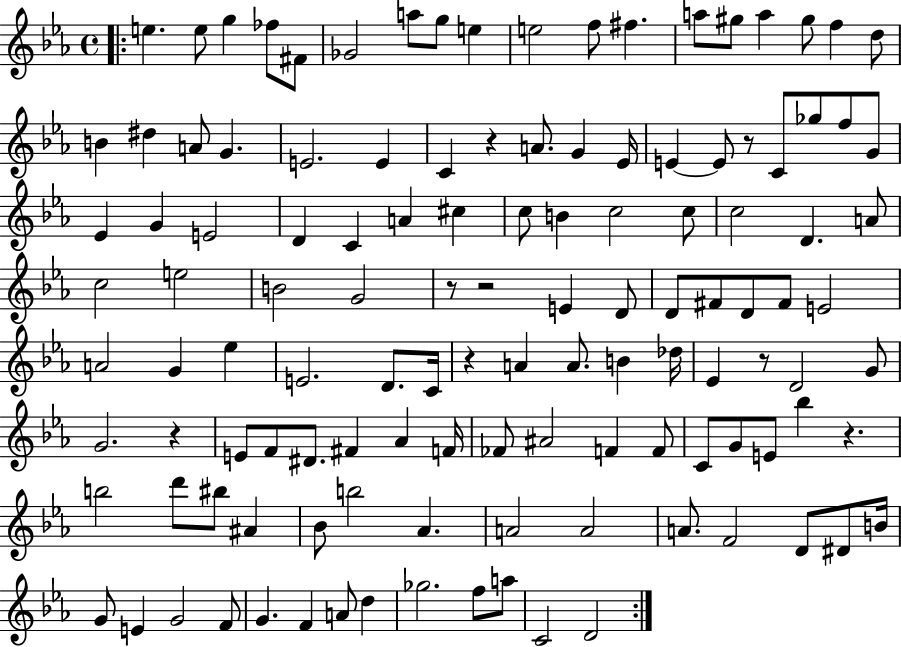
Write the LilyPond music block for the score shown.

{
  \clef treble
  \time 4/4
  \defaultTimeSignature
  \key ees \major
  \repeat volta 2 { \bar ".|:" e''4. e''8 g''4 fes''8 fis'8 | ges'2 a''8 g''8 e''4 | e''2 f''8 fis''4. | a''8 gis''8 a''4 gis''8 f''4 d''8 | \break b'4 dis''4 a'8 g'4. | e'2. e'4 | c'4 r4 a'8. g'4 ees'16 | e'4~ e'8 r8 c'8 ges''8 f''8 g'8 | \break ees'4 g'4 e'2 | d'4 c'4 a'4 cis''4 | c''8 b'4 c''2 c''8 | c''2 d'4. a'8 | \break c''2 e''2 | b'2 g'2 | r8 r2 e'4 d'8 | d'8 fis'8 d'8 fis'8 e'2 | \break a'2 g'4 ees''4 | e'2. d'8. c'16 | r4 a'4 a'8. b'4 des''16 | ees'4 r8 d'2 g'8 | \break g'2. r4 | e'8 f'8 dis'8. fis'4 aes'4 f'16 | fes'8 ais'2 f'4 f'8 | c'8 g'8 e'8 bes''4 r4. | \break b''2 d'''8 bis''8 ais'4 | bes'8 b''2 aes'4. | a'2 a'2 | a'8. f'2 d'8 dis'8 b'16 | \break g'8 e'4 g'2 f'8 | g'4. f'4 a'8 d''4 | ges''2. f''8 a''8 | c'2 d'2 | \break }
}